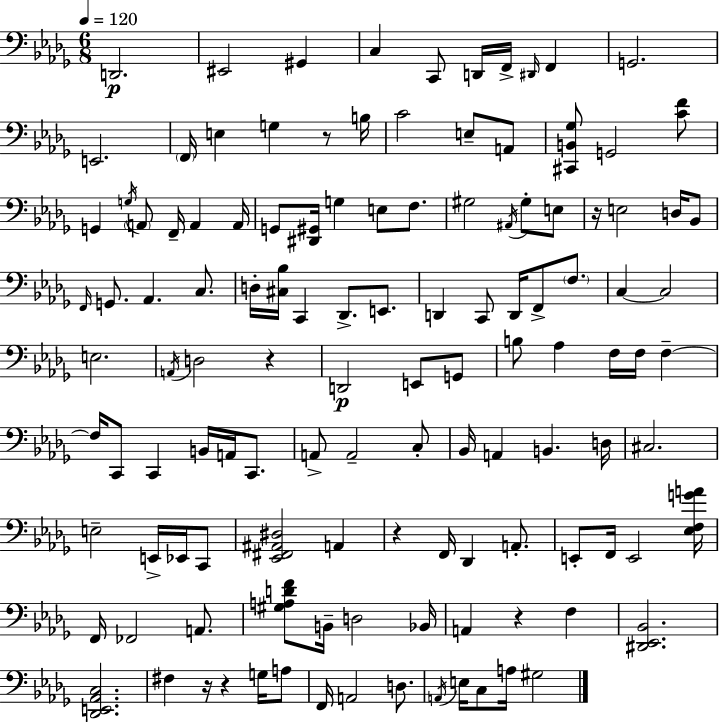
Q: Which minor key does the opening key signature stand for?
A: Bb minor